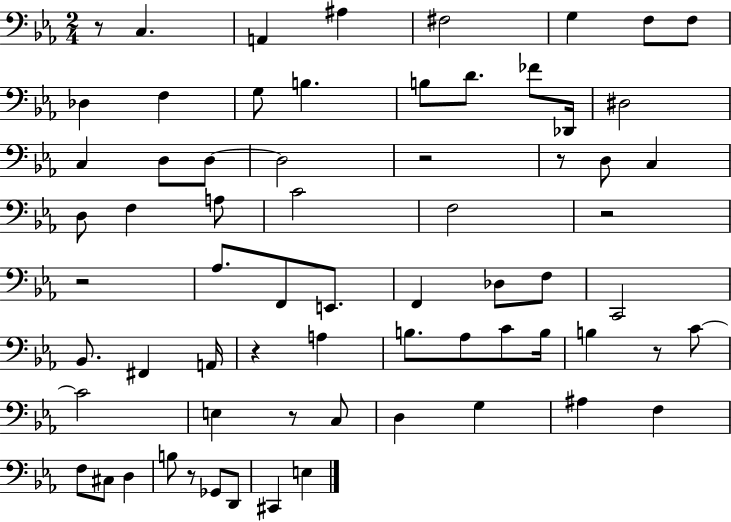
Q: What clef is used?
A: bass